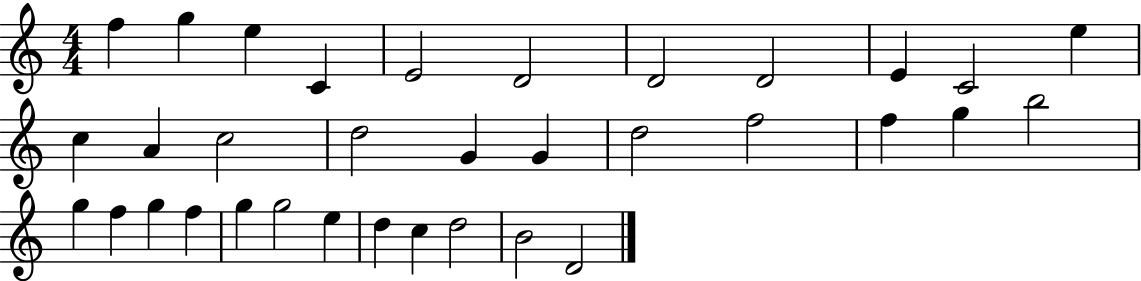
{
  \clef treble
  \numericTimeSignature
  \time 4/4
  \key c \major
  f''4 g''4 e''4 c'4 | e'2 d'2 | d'2 d'2 | e'4 c'2 e''4 | \break c''4 a'4 c''2 | d''2 g'4 g'4 | d''2 f''2 | f''4 g''4 b''2 | \break g''4 f''4 g''4 f''4 | g''4 g''2 e''4 | d''4 c''4 d''2 | b'2 d'2 | \break \bar "|."
}